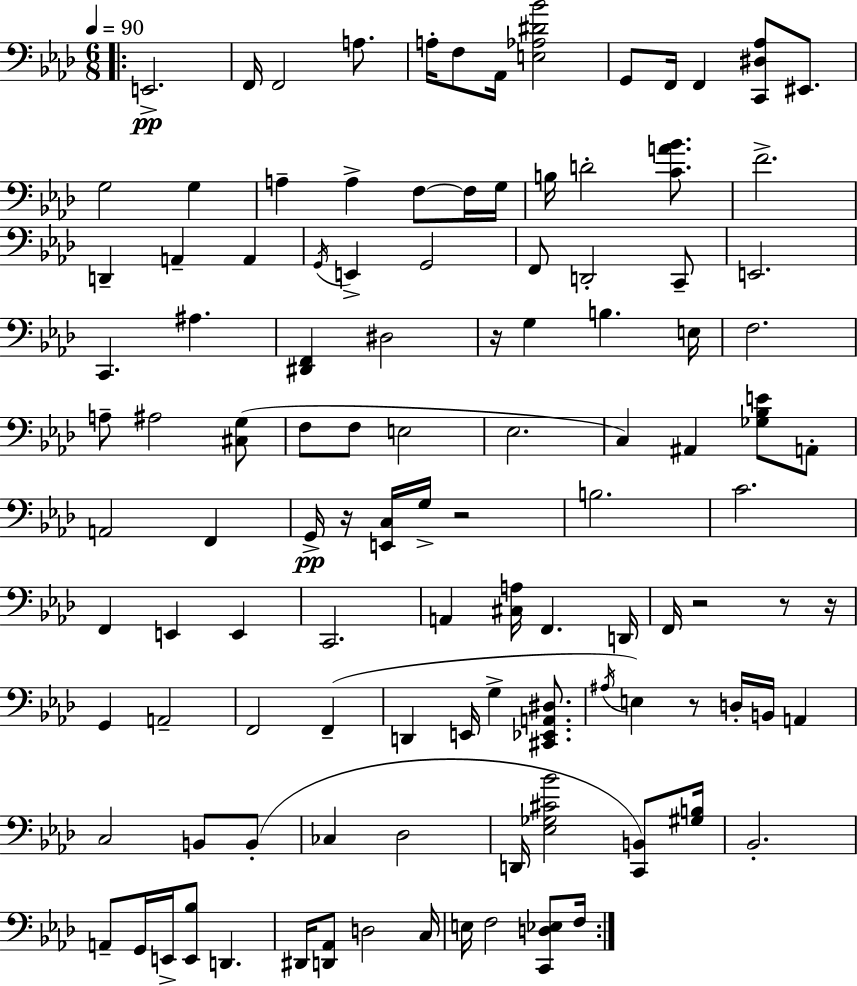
{
  \clef bass
  \numericTimeSignature
  \time 6/8
  \key f \minor
  \tempo 4 = 90
  \repeat volta 2 { \bar ".|:" e,2.->\pp | f,16 f,2 a8. | a16-. f8 aes,16 <e aes dis' bes'>2 | g,8 f,16 f,4 <c, dis aes>8 eis,8. | \break g2 g4 | a4-- a4-> f8~ f16 g16 | b16 d'2-. <c' a' bes'>8. | f'2.-> | \break d,4-- a,4-- a,4 | \acciaccatura { g,16 } e,4-> g,2 | f,8 d,2-. c,8-- | e,2. | \break c,4. ais4. | <dis, f,>4 dis2 | r16 g4 b4. e16 | f2. | \break a8-- ais2 <cis g>8( | f8 f8 e2 | ees2. | c4) ais,4 <ges bes e'>8 a,8-. | \break a,2 f,4 | g,16->\pp r16 <e, c>16 g16-> r2 | b2. | c'2. | \break f,4 e,4 e,4 | c,2. | a,4 <cis a>16 f,4. d,16 | f,16 r2 r8 r16 | \break g,4 a,2-- | f,2 f,4--( | d,4 e,16 g4-> <cis, ees, a, dis>8. | \acciaccatura { ais16 }) e4 r8 d16-. b,16 a,4 | \break c2 b,8 b,8-.( | ces4 des2 | d,16 <ees ges cis' bes'>2 <c, b,>8) <gis b>16 | bes,2.-. | \break a,8-- g,16 e,16-> <e, bes>8 d,4. | dis,16 <d, aes,>8 d2 c16 | e16 f2 <c, d ees>8 f16 | }
}